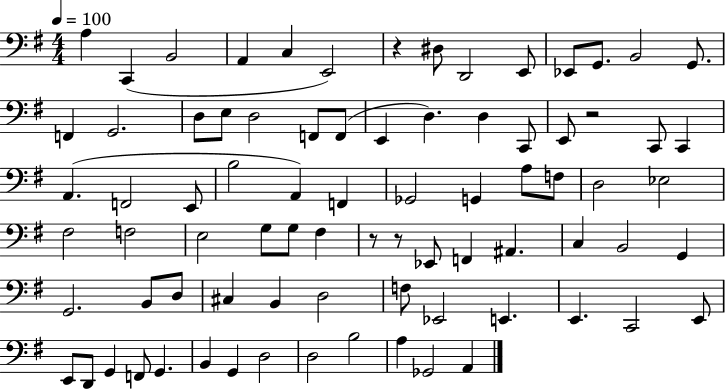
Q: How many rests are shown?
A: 4